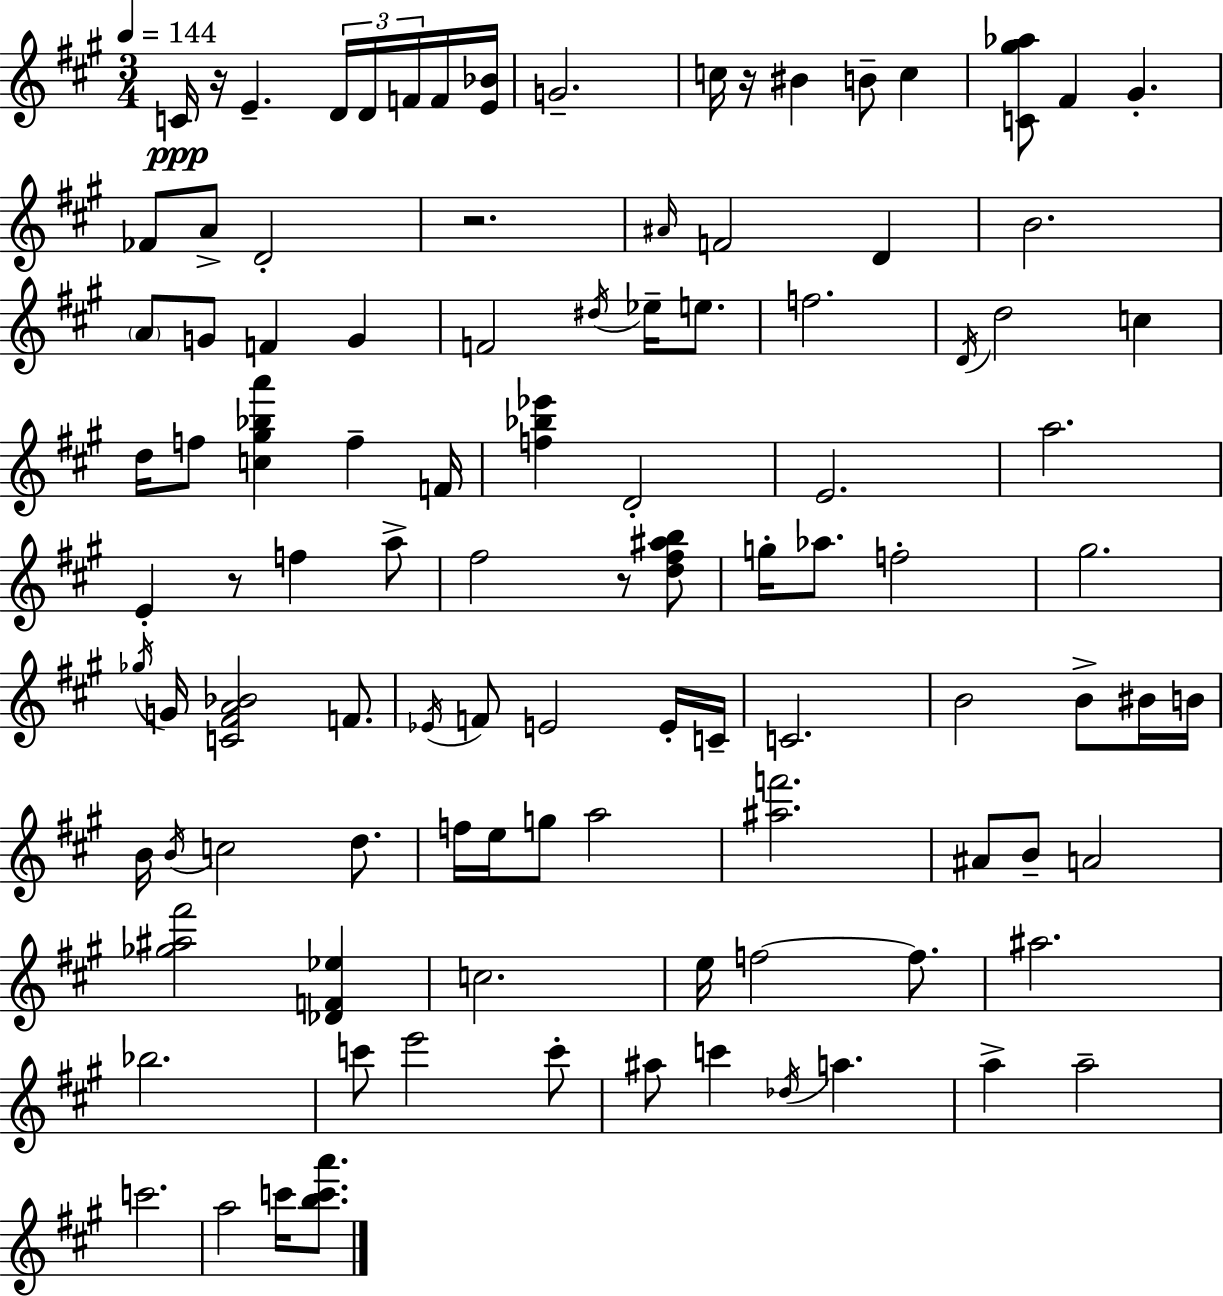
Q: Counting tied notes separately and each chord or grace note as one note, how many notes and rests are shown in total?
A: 104